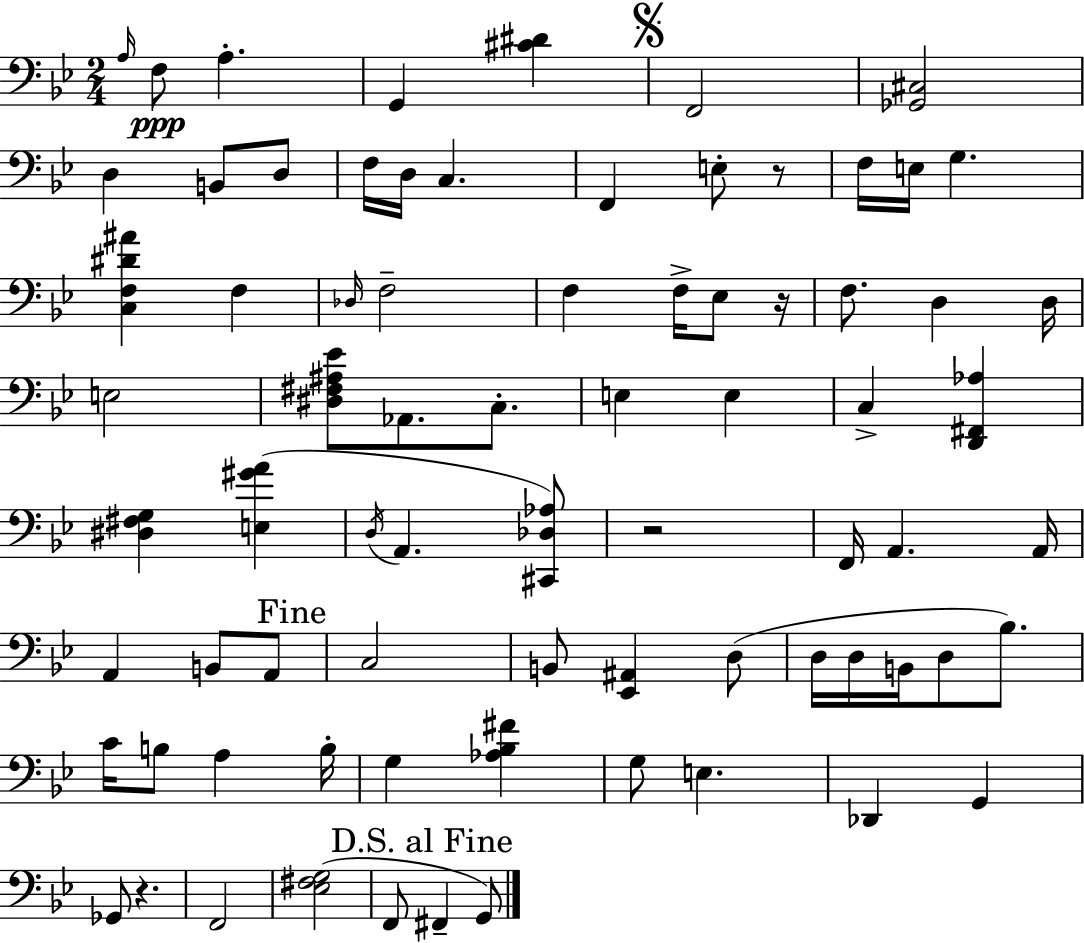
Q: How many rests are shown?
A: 4